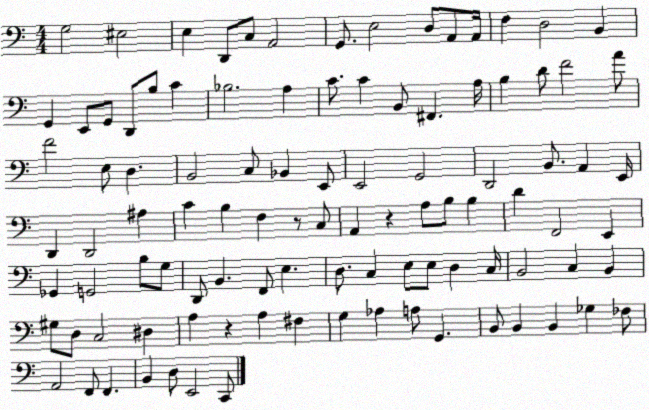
X:1
T:
M:4/4
L:1/8
K:C clef=bass
G,4 ^E,4 | E,2 D,, C, A,,4 | G,,3/2 E,4 D, A,, A,,/2 | F,2 D,4 B,,2 |
G,,2 E,, G,, D,, B, C2 | _B,6 A,2 | C3/2 C2 B,, ^F,,3 A,/2 | B,2 D F4 A |
F4 E, D,3 | B,,4 C, _B,,2 E,, | E,,4 G,,4 | D,,4 B,,3/2 A,,2 E,,/2 |
D,,2 D,,4 ^A,2 | C2 B,2 F,2 z C, | A,,2 z2 A, B, B,2 | D2 F,,4 E,,2 |
_G,,2 =G,,4 B, =G, | D,, B,,3 F,, E,3 | D,3/2 C,2 E, E, D,2 C,/2 | B,,4 C,2 B,,2 |
^G, D, C,4 ^D,2 | A,2 z2 A,2 ^F,2 | G,2 _A,2 =A, G,,3 | B,, B,,2 B,,2 _G,2 _F, |
A,,4 F,, F,,3 | B,,2 D, E,,4 C,, |]